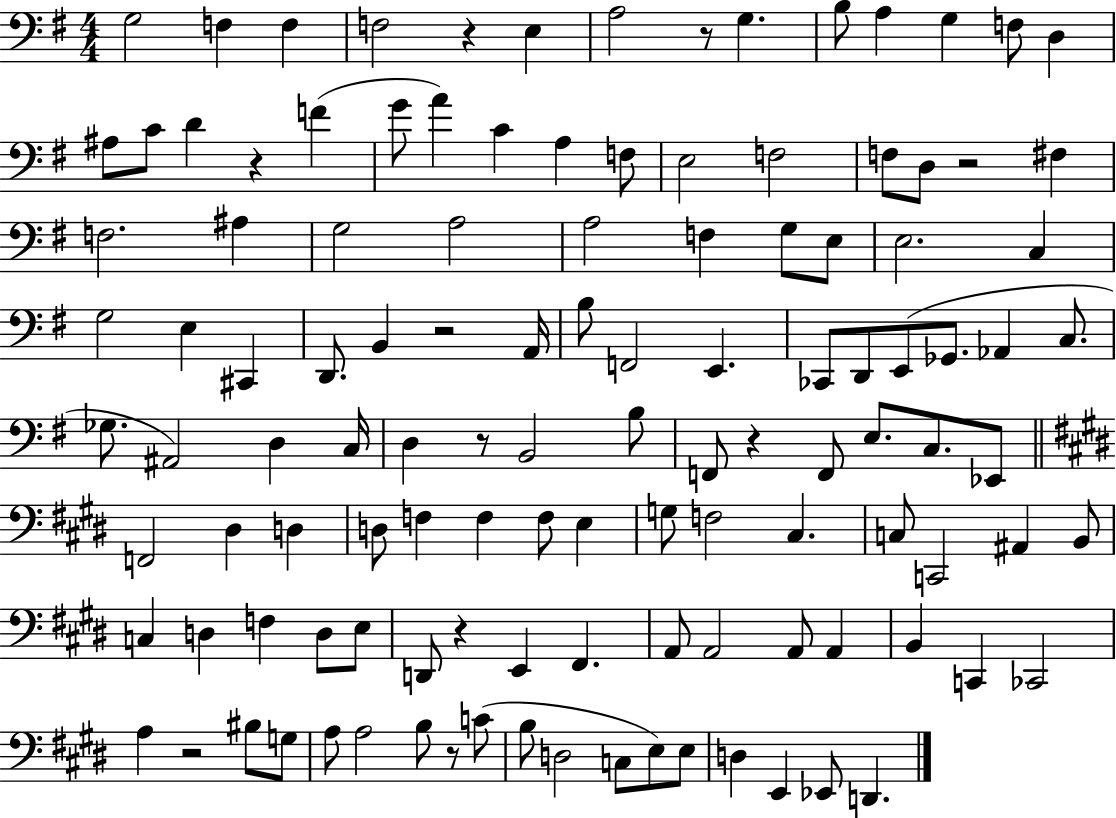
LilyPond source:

{
  \clef bass
  \numericTimeSignature
  \time 4/4
  \key g \major
  g2 f4 f4 | f2 r4 e4 | a2 r8 g4. | b8 a4 g4 f8 d4 | \break ais8 c'8 d'4 r4 f'4( | g'8 a'4) c'4 a4 f8 | e2 f2 | f8 d8 r2 fis4 | \break f2. ais4 | g2 a2 | a2 f4 g8 e8 | e2. c4 | \break g2 e4 cis,4 | d,8. b,4 r2 a,16 | b8 f,2 e,4. | ces,8 d,8 e,8( ges,8. aes,4 c8. | \break ges8. ais,2) d4 c16 | d4 r8 b,2 b8 | f,8 r4 f,8 e8. c8. ees,8 | \bar "||" \break \key e \major f,2 dis4 d4 | d8 f4 f4 f8 e4 | g8 f2 cis4. | c8 c,2 ais,4 b,8 | \break c4 d4 f4 d8 e8 | d,8 r4 e,4 fis,4. | a,8 a,2 a,8 a,4 | b,4 c,4 ces,2 | \break a4 r2 bis8 g8 | a8 a2 b8 r8 c'8( | b8 d2 c8 e8) e8 | d4 e,4 ees,8 d,4. | \break \bar "|."
}